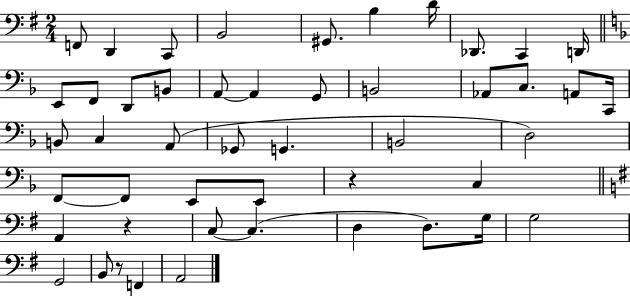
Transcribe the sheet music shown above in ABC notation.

X:1
T:
M:2/4
L:1/8
K:G clef=bass
=F,, D,,2 C,, | B,,4 | ^G,,3/2 B,2 D/2 | _D,,3/2 C,,2 =D,,/2 ||
K:Dm clef=bass
E,, F,, D,, =B,, | A,,- A,,2 G,, | =B,,4 | _A,, C,3/2 =A,, C,,/2 |
=B,, C,2 (A,, | _G,, =G,,3 | =B,,4 | D,4) |
F,,- F,, E,, E,, | z2 C,2 ||
K:G clef=bass
A,,2 z2 | C,- (C,3 | D,2 D,3/2) G,/2 | G,4 |
G,,4 | B,, z =F,,2 | A,,4 |]